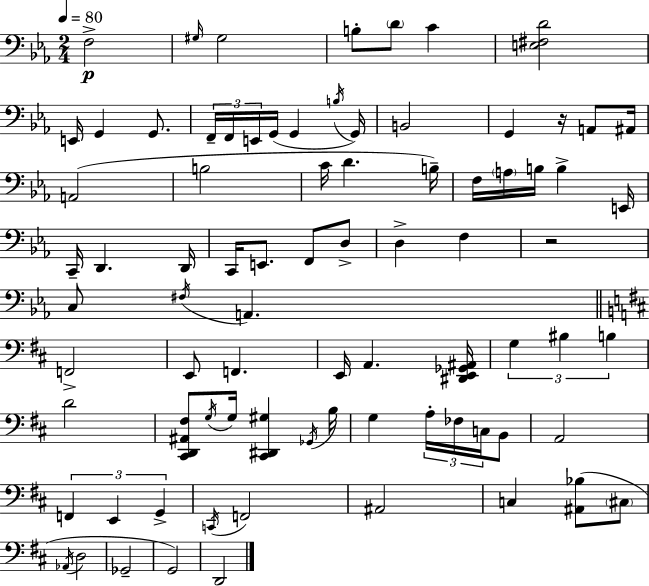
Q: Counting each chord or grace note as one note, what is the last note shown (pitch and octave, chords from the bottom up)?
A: D2